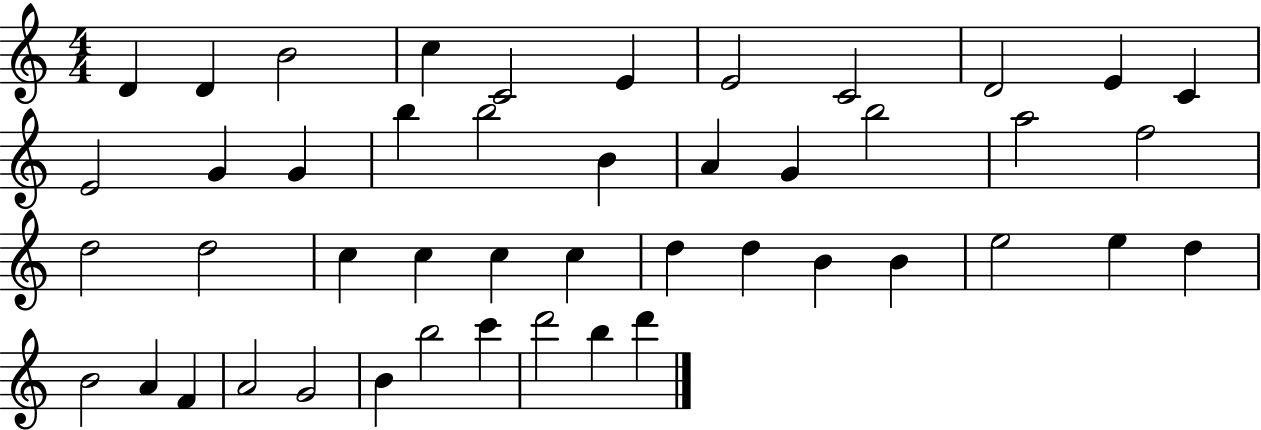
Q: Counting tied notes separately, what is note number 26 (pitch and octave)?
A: C5